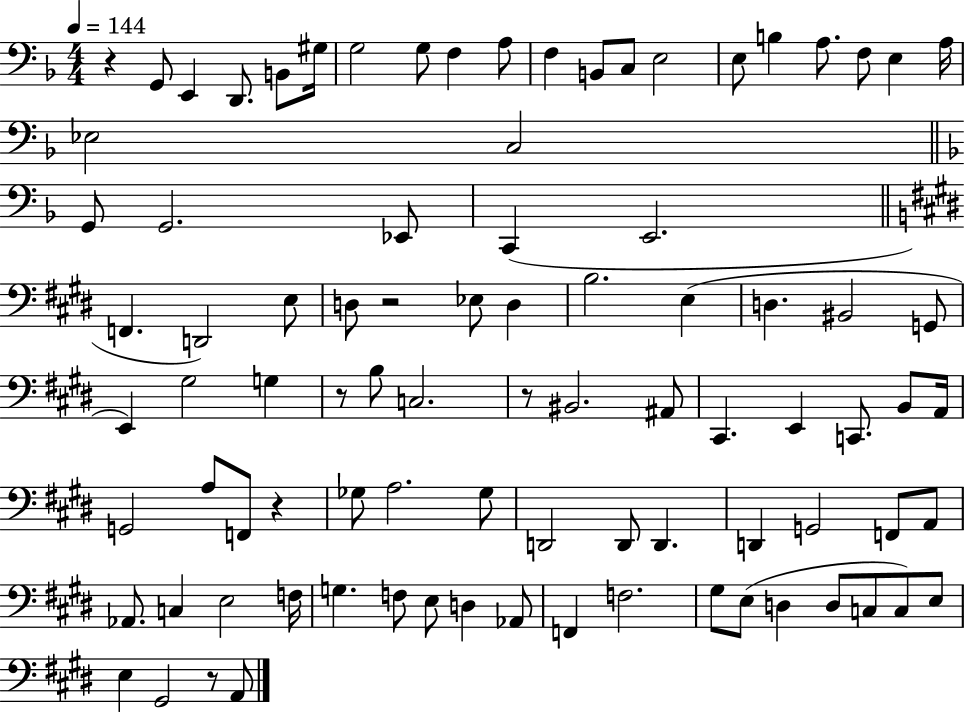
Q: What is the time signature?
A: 4/4